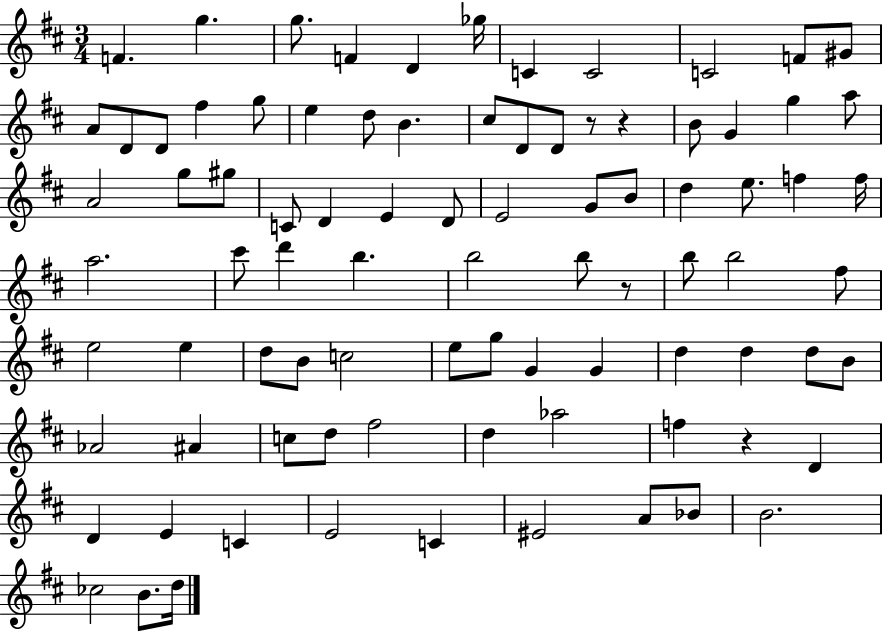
F4/q. G5/q. G5/e. F4/q D4/q Gb5/s C4/q C4/h C4/h F4/e G#4/e A4/e D4/e D4/e F#5/q G5/e E5/q D5/e B4/q. C#5/e D4/e D4/e R/e R/q B4/e G4/q G5/q A5/e A4/h G5/e G#5/e C4/e D4/q E4/q D4/e E4/h G4/e B4/e D5/q E5/e. F5/q F5/s A5/h. C#6/e D6/q B5/q. B5/h B5/e R/e B5/e B5/h F#5/e E5/h E5/q D5/e B4/e C5/h E5/e G5/e G4/q G4/q D5/q D5/q D5/e B4/e Ab4/h A#4/q C5/e D5/e F#5/h D5/q Ab5/h F5/q R/q D4/q D4/q E4/q C4/q E4/h C4/q E#4/h A4/e Bb4/e B4/h. Cb5/h B4/e. D5/s